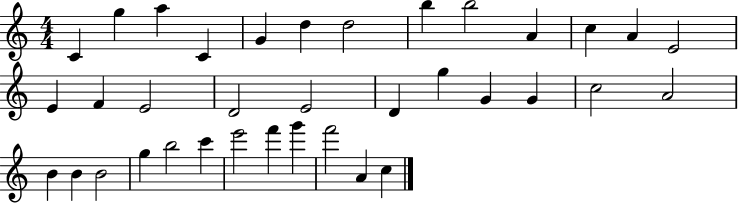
X:1
T:
M:4/4
L:1/8
K:C
C2 g2 a2 C2 | G2 d2 d4 | b2 b4 A2 | c2 A2 E4 |
E2 F2 E4 | D4 E4 | D2 g2 G2 G2 | c4 A4 |
B2 B2 B4 | g2 b4 c'2 | e'4 f'2 g'2 | f'4 A2 c2 |]